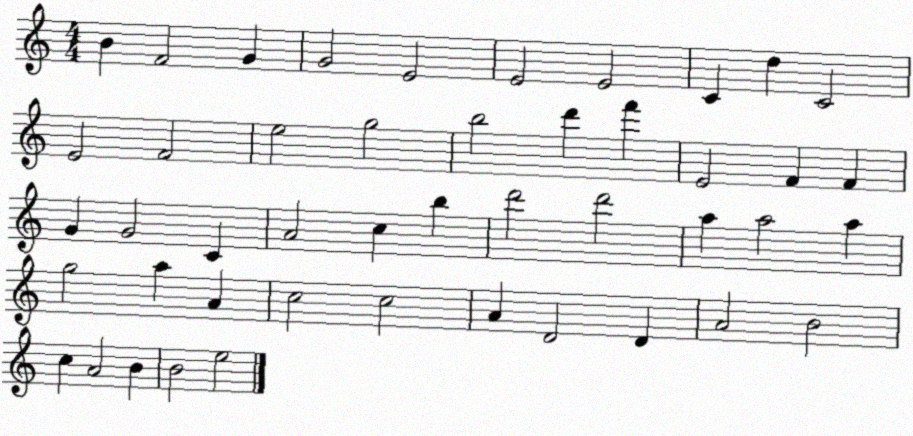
X:1
T:
M:4/4
L:1/8
K:C
B2 F4 G2 | G4 E4 | E4 E4 | C2 d2 C4 |
E4 F4 | e4 g4 | b4 d'2 f'2 | E4 F2 F2 |
G2 G4 C2 | A4 c2 b2 | d'4 d'4 | a2 a4 a2 |
g4 a2 A2 | c4 c4 | A2 D4 D2 | A4 B4 |
c2 A4 B2 | B4 e4 |]